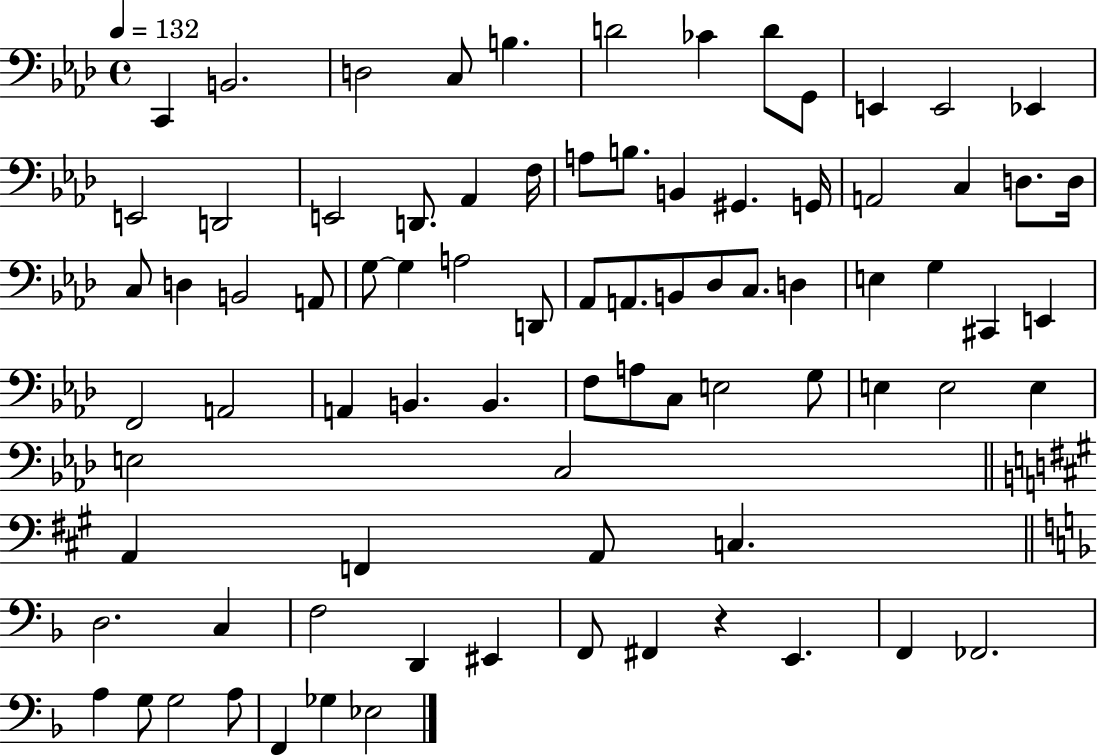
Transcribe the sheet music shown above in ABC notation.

X:1
T:
M:C
L:1/8
Q:1/4=132
K:Ab clef=bass
C,,2 =B,,6 | =D,4 C, =B,3 | =D4 _C2 =D G,, | =E,,2 =E,,4 _E,,2 |
=E,,4 =D,,4 | =E,,4 =D,,3/2 A,,2 F,/2 | =A, =B,3/2 =B,,2 ^G,,3 =G,,/2 | =A,,4 C,2 =D,3/2 =D,/2 |
C, =D,2 =B,,4 =A,, | G,- G,2 =A,4 =D,, | A,, =A,,3/2 =B,, D, C,3/2 =D,2 | =E,2 G,2 ^C,,2 =E,,2 |
F,,4 =A,,4 | =A,,2 =B,,3 =B,,3 | F, =A, C, =E,4 G, | =E,2 =E,4 =E,2 |
=E,4 C,4 ||
K:A clef=bass
A,,2 =F,,2 A,, =C,3 ||
K:F clef=bass
D,6 C,2 | F,4 D,,2 ^E,,2 | F,, ^F,,2 z2 E,,3 | F,,2 _F,,6 |
A,2 G, G,4 A, | F,,2 _G,2 _E,4 |]